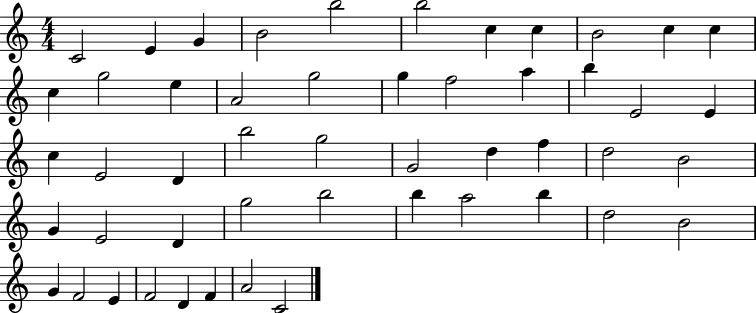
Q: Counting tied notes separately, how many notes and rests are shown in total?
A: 50